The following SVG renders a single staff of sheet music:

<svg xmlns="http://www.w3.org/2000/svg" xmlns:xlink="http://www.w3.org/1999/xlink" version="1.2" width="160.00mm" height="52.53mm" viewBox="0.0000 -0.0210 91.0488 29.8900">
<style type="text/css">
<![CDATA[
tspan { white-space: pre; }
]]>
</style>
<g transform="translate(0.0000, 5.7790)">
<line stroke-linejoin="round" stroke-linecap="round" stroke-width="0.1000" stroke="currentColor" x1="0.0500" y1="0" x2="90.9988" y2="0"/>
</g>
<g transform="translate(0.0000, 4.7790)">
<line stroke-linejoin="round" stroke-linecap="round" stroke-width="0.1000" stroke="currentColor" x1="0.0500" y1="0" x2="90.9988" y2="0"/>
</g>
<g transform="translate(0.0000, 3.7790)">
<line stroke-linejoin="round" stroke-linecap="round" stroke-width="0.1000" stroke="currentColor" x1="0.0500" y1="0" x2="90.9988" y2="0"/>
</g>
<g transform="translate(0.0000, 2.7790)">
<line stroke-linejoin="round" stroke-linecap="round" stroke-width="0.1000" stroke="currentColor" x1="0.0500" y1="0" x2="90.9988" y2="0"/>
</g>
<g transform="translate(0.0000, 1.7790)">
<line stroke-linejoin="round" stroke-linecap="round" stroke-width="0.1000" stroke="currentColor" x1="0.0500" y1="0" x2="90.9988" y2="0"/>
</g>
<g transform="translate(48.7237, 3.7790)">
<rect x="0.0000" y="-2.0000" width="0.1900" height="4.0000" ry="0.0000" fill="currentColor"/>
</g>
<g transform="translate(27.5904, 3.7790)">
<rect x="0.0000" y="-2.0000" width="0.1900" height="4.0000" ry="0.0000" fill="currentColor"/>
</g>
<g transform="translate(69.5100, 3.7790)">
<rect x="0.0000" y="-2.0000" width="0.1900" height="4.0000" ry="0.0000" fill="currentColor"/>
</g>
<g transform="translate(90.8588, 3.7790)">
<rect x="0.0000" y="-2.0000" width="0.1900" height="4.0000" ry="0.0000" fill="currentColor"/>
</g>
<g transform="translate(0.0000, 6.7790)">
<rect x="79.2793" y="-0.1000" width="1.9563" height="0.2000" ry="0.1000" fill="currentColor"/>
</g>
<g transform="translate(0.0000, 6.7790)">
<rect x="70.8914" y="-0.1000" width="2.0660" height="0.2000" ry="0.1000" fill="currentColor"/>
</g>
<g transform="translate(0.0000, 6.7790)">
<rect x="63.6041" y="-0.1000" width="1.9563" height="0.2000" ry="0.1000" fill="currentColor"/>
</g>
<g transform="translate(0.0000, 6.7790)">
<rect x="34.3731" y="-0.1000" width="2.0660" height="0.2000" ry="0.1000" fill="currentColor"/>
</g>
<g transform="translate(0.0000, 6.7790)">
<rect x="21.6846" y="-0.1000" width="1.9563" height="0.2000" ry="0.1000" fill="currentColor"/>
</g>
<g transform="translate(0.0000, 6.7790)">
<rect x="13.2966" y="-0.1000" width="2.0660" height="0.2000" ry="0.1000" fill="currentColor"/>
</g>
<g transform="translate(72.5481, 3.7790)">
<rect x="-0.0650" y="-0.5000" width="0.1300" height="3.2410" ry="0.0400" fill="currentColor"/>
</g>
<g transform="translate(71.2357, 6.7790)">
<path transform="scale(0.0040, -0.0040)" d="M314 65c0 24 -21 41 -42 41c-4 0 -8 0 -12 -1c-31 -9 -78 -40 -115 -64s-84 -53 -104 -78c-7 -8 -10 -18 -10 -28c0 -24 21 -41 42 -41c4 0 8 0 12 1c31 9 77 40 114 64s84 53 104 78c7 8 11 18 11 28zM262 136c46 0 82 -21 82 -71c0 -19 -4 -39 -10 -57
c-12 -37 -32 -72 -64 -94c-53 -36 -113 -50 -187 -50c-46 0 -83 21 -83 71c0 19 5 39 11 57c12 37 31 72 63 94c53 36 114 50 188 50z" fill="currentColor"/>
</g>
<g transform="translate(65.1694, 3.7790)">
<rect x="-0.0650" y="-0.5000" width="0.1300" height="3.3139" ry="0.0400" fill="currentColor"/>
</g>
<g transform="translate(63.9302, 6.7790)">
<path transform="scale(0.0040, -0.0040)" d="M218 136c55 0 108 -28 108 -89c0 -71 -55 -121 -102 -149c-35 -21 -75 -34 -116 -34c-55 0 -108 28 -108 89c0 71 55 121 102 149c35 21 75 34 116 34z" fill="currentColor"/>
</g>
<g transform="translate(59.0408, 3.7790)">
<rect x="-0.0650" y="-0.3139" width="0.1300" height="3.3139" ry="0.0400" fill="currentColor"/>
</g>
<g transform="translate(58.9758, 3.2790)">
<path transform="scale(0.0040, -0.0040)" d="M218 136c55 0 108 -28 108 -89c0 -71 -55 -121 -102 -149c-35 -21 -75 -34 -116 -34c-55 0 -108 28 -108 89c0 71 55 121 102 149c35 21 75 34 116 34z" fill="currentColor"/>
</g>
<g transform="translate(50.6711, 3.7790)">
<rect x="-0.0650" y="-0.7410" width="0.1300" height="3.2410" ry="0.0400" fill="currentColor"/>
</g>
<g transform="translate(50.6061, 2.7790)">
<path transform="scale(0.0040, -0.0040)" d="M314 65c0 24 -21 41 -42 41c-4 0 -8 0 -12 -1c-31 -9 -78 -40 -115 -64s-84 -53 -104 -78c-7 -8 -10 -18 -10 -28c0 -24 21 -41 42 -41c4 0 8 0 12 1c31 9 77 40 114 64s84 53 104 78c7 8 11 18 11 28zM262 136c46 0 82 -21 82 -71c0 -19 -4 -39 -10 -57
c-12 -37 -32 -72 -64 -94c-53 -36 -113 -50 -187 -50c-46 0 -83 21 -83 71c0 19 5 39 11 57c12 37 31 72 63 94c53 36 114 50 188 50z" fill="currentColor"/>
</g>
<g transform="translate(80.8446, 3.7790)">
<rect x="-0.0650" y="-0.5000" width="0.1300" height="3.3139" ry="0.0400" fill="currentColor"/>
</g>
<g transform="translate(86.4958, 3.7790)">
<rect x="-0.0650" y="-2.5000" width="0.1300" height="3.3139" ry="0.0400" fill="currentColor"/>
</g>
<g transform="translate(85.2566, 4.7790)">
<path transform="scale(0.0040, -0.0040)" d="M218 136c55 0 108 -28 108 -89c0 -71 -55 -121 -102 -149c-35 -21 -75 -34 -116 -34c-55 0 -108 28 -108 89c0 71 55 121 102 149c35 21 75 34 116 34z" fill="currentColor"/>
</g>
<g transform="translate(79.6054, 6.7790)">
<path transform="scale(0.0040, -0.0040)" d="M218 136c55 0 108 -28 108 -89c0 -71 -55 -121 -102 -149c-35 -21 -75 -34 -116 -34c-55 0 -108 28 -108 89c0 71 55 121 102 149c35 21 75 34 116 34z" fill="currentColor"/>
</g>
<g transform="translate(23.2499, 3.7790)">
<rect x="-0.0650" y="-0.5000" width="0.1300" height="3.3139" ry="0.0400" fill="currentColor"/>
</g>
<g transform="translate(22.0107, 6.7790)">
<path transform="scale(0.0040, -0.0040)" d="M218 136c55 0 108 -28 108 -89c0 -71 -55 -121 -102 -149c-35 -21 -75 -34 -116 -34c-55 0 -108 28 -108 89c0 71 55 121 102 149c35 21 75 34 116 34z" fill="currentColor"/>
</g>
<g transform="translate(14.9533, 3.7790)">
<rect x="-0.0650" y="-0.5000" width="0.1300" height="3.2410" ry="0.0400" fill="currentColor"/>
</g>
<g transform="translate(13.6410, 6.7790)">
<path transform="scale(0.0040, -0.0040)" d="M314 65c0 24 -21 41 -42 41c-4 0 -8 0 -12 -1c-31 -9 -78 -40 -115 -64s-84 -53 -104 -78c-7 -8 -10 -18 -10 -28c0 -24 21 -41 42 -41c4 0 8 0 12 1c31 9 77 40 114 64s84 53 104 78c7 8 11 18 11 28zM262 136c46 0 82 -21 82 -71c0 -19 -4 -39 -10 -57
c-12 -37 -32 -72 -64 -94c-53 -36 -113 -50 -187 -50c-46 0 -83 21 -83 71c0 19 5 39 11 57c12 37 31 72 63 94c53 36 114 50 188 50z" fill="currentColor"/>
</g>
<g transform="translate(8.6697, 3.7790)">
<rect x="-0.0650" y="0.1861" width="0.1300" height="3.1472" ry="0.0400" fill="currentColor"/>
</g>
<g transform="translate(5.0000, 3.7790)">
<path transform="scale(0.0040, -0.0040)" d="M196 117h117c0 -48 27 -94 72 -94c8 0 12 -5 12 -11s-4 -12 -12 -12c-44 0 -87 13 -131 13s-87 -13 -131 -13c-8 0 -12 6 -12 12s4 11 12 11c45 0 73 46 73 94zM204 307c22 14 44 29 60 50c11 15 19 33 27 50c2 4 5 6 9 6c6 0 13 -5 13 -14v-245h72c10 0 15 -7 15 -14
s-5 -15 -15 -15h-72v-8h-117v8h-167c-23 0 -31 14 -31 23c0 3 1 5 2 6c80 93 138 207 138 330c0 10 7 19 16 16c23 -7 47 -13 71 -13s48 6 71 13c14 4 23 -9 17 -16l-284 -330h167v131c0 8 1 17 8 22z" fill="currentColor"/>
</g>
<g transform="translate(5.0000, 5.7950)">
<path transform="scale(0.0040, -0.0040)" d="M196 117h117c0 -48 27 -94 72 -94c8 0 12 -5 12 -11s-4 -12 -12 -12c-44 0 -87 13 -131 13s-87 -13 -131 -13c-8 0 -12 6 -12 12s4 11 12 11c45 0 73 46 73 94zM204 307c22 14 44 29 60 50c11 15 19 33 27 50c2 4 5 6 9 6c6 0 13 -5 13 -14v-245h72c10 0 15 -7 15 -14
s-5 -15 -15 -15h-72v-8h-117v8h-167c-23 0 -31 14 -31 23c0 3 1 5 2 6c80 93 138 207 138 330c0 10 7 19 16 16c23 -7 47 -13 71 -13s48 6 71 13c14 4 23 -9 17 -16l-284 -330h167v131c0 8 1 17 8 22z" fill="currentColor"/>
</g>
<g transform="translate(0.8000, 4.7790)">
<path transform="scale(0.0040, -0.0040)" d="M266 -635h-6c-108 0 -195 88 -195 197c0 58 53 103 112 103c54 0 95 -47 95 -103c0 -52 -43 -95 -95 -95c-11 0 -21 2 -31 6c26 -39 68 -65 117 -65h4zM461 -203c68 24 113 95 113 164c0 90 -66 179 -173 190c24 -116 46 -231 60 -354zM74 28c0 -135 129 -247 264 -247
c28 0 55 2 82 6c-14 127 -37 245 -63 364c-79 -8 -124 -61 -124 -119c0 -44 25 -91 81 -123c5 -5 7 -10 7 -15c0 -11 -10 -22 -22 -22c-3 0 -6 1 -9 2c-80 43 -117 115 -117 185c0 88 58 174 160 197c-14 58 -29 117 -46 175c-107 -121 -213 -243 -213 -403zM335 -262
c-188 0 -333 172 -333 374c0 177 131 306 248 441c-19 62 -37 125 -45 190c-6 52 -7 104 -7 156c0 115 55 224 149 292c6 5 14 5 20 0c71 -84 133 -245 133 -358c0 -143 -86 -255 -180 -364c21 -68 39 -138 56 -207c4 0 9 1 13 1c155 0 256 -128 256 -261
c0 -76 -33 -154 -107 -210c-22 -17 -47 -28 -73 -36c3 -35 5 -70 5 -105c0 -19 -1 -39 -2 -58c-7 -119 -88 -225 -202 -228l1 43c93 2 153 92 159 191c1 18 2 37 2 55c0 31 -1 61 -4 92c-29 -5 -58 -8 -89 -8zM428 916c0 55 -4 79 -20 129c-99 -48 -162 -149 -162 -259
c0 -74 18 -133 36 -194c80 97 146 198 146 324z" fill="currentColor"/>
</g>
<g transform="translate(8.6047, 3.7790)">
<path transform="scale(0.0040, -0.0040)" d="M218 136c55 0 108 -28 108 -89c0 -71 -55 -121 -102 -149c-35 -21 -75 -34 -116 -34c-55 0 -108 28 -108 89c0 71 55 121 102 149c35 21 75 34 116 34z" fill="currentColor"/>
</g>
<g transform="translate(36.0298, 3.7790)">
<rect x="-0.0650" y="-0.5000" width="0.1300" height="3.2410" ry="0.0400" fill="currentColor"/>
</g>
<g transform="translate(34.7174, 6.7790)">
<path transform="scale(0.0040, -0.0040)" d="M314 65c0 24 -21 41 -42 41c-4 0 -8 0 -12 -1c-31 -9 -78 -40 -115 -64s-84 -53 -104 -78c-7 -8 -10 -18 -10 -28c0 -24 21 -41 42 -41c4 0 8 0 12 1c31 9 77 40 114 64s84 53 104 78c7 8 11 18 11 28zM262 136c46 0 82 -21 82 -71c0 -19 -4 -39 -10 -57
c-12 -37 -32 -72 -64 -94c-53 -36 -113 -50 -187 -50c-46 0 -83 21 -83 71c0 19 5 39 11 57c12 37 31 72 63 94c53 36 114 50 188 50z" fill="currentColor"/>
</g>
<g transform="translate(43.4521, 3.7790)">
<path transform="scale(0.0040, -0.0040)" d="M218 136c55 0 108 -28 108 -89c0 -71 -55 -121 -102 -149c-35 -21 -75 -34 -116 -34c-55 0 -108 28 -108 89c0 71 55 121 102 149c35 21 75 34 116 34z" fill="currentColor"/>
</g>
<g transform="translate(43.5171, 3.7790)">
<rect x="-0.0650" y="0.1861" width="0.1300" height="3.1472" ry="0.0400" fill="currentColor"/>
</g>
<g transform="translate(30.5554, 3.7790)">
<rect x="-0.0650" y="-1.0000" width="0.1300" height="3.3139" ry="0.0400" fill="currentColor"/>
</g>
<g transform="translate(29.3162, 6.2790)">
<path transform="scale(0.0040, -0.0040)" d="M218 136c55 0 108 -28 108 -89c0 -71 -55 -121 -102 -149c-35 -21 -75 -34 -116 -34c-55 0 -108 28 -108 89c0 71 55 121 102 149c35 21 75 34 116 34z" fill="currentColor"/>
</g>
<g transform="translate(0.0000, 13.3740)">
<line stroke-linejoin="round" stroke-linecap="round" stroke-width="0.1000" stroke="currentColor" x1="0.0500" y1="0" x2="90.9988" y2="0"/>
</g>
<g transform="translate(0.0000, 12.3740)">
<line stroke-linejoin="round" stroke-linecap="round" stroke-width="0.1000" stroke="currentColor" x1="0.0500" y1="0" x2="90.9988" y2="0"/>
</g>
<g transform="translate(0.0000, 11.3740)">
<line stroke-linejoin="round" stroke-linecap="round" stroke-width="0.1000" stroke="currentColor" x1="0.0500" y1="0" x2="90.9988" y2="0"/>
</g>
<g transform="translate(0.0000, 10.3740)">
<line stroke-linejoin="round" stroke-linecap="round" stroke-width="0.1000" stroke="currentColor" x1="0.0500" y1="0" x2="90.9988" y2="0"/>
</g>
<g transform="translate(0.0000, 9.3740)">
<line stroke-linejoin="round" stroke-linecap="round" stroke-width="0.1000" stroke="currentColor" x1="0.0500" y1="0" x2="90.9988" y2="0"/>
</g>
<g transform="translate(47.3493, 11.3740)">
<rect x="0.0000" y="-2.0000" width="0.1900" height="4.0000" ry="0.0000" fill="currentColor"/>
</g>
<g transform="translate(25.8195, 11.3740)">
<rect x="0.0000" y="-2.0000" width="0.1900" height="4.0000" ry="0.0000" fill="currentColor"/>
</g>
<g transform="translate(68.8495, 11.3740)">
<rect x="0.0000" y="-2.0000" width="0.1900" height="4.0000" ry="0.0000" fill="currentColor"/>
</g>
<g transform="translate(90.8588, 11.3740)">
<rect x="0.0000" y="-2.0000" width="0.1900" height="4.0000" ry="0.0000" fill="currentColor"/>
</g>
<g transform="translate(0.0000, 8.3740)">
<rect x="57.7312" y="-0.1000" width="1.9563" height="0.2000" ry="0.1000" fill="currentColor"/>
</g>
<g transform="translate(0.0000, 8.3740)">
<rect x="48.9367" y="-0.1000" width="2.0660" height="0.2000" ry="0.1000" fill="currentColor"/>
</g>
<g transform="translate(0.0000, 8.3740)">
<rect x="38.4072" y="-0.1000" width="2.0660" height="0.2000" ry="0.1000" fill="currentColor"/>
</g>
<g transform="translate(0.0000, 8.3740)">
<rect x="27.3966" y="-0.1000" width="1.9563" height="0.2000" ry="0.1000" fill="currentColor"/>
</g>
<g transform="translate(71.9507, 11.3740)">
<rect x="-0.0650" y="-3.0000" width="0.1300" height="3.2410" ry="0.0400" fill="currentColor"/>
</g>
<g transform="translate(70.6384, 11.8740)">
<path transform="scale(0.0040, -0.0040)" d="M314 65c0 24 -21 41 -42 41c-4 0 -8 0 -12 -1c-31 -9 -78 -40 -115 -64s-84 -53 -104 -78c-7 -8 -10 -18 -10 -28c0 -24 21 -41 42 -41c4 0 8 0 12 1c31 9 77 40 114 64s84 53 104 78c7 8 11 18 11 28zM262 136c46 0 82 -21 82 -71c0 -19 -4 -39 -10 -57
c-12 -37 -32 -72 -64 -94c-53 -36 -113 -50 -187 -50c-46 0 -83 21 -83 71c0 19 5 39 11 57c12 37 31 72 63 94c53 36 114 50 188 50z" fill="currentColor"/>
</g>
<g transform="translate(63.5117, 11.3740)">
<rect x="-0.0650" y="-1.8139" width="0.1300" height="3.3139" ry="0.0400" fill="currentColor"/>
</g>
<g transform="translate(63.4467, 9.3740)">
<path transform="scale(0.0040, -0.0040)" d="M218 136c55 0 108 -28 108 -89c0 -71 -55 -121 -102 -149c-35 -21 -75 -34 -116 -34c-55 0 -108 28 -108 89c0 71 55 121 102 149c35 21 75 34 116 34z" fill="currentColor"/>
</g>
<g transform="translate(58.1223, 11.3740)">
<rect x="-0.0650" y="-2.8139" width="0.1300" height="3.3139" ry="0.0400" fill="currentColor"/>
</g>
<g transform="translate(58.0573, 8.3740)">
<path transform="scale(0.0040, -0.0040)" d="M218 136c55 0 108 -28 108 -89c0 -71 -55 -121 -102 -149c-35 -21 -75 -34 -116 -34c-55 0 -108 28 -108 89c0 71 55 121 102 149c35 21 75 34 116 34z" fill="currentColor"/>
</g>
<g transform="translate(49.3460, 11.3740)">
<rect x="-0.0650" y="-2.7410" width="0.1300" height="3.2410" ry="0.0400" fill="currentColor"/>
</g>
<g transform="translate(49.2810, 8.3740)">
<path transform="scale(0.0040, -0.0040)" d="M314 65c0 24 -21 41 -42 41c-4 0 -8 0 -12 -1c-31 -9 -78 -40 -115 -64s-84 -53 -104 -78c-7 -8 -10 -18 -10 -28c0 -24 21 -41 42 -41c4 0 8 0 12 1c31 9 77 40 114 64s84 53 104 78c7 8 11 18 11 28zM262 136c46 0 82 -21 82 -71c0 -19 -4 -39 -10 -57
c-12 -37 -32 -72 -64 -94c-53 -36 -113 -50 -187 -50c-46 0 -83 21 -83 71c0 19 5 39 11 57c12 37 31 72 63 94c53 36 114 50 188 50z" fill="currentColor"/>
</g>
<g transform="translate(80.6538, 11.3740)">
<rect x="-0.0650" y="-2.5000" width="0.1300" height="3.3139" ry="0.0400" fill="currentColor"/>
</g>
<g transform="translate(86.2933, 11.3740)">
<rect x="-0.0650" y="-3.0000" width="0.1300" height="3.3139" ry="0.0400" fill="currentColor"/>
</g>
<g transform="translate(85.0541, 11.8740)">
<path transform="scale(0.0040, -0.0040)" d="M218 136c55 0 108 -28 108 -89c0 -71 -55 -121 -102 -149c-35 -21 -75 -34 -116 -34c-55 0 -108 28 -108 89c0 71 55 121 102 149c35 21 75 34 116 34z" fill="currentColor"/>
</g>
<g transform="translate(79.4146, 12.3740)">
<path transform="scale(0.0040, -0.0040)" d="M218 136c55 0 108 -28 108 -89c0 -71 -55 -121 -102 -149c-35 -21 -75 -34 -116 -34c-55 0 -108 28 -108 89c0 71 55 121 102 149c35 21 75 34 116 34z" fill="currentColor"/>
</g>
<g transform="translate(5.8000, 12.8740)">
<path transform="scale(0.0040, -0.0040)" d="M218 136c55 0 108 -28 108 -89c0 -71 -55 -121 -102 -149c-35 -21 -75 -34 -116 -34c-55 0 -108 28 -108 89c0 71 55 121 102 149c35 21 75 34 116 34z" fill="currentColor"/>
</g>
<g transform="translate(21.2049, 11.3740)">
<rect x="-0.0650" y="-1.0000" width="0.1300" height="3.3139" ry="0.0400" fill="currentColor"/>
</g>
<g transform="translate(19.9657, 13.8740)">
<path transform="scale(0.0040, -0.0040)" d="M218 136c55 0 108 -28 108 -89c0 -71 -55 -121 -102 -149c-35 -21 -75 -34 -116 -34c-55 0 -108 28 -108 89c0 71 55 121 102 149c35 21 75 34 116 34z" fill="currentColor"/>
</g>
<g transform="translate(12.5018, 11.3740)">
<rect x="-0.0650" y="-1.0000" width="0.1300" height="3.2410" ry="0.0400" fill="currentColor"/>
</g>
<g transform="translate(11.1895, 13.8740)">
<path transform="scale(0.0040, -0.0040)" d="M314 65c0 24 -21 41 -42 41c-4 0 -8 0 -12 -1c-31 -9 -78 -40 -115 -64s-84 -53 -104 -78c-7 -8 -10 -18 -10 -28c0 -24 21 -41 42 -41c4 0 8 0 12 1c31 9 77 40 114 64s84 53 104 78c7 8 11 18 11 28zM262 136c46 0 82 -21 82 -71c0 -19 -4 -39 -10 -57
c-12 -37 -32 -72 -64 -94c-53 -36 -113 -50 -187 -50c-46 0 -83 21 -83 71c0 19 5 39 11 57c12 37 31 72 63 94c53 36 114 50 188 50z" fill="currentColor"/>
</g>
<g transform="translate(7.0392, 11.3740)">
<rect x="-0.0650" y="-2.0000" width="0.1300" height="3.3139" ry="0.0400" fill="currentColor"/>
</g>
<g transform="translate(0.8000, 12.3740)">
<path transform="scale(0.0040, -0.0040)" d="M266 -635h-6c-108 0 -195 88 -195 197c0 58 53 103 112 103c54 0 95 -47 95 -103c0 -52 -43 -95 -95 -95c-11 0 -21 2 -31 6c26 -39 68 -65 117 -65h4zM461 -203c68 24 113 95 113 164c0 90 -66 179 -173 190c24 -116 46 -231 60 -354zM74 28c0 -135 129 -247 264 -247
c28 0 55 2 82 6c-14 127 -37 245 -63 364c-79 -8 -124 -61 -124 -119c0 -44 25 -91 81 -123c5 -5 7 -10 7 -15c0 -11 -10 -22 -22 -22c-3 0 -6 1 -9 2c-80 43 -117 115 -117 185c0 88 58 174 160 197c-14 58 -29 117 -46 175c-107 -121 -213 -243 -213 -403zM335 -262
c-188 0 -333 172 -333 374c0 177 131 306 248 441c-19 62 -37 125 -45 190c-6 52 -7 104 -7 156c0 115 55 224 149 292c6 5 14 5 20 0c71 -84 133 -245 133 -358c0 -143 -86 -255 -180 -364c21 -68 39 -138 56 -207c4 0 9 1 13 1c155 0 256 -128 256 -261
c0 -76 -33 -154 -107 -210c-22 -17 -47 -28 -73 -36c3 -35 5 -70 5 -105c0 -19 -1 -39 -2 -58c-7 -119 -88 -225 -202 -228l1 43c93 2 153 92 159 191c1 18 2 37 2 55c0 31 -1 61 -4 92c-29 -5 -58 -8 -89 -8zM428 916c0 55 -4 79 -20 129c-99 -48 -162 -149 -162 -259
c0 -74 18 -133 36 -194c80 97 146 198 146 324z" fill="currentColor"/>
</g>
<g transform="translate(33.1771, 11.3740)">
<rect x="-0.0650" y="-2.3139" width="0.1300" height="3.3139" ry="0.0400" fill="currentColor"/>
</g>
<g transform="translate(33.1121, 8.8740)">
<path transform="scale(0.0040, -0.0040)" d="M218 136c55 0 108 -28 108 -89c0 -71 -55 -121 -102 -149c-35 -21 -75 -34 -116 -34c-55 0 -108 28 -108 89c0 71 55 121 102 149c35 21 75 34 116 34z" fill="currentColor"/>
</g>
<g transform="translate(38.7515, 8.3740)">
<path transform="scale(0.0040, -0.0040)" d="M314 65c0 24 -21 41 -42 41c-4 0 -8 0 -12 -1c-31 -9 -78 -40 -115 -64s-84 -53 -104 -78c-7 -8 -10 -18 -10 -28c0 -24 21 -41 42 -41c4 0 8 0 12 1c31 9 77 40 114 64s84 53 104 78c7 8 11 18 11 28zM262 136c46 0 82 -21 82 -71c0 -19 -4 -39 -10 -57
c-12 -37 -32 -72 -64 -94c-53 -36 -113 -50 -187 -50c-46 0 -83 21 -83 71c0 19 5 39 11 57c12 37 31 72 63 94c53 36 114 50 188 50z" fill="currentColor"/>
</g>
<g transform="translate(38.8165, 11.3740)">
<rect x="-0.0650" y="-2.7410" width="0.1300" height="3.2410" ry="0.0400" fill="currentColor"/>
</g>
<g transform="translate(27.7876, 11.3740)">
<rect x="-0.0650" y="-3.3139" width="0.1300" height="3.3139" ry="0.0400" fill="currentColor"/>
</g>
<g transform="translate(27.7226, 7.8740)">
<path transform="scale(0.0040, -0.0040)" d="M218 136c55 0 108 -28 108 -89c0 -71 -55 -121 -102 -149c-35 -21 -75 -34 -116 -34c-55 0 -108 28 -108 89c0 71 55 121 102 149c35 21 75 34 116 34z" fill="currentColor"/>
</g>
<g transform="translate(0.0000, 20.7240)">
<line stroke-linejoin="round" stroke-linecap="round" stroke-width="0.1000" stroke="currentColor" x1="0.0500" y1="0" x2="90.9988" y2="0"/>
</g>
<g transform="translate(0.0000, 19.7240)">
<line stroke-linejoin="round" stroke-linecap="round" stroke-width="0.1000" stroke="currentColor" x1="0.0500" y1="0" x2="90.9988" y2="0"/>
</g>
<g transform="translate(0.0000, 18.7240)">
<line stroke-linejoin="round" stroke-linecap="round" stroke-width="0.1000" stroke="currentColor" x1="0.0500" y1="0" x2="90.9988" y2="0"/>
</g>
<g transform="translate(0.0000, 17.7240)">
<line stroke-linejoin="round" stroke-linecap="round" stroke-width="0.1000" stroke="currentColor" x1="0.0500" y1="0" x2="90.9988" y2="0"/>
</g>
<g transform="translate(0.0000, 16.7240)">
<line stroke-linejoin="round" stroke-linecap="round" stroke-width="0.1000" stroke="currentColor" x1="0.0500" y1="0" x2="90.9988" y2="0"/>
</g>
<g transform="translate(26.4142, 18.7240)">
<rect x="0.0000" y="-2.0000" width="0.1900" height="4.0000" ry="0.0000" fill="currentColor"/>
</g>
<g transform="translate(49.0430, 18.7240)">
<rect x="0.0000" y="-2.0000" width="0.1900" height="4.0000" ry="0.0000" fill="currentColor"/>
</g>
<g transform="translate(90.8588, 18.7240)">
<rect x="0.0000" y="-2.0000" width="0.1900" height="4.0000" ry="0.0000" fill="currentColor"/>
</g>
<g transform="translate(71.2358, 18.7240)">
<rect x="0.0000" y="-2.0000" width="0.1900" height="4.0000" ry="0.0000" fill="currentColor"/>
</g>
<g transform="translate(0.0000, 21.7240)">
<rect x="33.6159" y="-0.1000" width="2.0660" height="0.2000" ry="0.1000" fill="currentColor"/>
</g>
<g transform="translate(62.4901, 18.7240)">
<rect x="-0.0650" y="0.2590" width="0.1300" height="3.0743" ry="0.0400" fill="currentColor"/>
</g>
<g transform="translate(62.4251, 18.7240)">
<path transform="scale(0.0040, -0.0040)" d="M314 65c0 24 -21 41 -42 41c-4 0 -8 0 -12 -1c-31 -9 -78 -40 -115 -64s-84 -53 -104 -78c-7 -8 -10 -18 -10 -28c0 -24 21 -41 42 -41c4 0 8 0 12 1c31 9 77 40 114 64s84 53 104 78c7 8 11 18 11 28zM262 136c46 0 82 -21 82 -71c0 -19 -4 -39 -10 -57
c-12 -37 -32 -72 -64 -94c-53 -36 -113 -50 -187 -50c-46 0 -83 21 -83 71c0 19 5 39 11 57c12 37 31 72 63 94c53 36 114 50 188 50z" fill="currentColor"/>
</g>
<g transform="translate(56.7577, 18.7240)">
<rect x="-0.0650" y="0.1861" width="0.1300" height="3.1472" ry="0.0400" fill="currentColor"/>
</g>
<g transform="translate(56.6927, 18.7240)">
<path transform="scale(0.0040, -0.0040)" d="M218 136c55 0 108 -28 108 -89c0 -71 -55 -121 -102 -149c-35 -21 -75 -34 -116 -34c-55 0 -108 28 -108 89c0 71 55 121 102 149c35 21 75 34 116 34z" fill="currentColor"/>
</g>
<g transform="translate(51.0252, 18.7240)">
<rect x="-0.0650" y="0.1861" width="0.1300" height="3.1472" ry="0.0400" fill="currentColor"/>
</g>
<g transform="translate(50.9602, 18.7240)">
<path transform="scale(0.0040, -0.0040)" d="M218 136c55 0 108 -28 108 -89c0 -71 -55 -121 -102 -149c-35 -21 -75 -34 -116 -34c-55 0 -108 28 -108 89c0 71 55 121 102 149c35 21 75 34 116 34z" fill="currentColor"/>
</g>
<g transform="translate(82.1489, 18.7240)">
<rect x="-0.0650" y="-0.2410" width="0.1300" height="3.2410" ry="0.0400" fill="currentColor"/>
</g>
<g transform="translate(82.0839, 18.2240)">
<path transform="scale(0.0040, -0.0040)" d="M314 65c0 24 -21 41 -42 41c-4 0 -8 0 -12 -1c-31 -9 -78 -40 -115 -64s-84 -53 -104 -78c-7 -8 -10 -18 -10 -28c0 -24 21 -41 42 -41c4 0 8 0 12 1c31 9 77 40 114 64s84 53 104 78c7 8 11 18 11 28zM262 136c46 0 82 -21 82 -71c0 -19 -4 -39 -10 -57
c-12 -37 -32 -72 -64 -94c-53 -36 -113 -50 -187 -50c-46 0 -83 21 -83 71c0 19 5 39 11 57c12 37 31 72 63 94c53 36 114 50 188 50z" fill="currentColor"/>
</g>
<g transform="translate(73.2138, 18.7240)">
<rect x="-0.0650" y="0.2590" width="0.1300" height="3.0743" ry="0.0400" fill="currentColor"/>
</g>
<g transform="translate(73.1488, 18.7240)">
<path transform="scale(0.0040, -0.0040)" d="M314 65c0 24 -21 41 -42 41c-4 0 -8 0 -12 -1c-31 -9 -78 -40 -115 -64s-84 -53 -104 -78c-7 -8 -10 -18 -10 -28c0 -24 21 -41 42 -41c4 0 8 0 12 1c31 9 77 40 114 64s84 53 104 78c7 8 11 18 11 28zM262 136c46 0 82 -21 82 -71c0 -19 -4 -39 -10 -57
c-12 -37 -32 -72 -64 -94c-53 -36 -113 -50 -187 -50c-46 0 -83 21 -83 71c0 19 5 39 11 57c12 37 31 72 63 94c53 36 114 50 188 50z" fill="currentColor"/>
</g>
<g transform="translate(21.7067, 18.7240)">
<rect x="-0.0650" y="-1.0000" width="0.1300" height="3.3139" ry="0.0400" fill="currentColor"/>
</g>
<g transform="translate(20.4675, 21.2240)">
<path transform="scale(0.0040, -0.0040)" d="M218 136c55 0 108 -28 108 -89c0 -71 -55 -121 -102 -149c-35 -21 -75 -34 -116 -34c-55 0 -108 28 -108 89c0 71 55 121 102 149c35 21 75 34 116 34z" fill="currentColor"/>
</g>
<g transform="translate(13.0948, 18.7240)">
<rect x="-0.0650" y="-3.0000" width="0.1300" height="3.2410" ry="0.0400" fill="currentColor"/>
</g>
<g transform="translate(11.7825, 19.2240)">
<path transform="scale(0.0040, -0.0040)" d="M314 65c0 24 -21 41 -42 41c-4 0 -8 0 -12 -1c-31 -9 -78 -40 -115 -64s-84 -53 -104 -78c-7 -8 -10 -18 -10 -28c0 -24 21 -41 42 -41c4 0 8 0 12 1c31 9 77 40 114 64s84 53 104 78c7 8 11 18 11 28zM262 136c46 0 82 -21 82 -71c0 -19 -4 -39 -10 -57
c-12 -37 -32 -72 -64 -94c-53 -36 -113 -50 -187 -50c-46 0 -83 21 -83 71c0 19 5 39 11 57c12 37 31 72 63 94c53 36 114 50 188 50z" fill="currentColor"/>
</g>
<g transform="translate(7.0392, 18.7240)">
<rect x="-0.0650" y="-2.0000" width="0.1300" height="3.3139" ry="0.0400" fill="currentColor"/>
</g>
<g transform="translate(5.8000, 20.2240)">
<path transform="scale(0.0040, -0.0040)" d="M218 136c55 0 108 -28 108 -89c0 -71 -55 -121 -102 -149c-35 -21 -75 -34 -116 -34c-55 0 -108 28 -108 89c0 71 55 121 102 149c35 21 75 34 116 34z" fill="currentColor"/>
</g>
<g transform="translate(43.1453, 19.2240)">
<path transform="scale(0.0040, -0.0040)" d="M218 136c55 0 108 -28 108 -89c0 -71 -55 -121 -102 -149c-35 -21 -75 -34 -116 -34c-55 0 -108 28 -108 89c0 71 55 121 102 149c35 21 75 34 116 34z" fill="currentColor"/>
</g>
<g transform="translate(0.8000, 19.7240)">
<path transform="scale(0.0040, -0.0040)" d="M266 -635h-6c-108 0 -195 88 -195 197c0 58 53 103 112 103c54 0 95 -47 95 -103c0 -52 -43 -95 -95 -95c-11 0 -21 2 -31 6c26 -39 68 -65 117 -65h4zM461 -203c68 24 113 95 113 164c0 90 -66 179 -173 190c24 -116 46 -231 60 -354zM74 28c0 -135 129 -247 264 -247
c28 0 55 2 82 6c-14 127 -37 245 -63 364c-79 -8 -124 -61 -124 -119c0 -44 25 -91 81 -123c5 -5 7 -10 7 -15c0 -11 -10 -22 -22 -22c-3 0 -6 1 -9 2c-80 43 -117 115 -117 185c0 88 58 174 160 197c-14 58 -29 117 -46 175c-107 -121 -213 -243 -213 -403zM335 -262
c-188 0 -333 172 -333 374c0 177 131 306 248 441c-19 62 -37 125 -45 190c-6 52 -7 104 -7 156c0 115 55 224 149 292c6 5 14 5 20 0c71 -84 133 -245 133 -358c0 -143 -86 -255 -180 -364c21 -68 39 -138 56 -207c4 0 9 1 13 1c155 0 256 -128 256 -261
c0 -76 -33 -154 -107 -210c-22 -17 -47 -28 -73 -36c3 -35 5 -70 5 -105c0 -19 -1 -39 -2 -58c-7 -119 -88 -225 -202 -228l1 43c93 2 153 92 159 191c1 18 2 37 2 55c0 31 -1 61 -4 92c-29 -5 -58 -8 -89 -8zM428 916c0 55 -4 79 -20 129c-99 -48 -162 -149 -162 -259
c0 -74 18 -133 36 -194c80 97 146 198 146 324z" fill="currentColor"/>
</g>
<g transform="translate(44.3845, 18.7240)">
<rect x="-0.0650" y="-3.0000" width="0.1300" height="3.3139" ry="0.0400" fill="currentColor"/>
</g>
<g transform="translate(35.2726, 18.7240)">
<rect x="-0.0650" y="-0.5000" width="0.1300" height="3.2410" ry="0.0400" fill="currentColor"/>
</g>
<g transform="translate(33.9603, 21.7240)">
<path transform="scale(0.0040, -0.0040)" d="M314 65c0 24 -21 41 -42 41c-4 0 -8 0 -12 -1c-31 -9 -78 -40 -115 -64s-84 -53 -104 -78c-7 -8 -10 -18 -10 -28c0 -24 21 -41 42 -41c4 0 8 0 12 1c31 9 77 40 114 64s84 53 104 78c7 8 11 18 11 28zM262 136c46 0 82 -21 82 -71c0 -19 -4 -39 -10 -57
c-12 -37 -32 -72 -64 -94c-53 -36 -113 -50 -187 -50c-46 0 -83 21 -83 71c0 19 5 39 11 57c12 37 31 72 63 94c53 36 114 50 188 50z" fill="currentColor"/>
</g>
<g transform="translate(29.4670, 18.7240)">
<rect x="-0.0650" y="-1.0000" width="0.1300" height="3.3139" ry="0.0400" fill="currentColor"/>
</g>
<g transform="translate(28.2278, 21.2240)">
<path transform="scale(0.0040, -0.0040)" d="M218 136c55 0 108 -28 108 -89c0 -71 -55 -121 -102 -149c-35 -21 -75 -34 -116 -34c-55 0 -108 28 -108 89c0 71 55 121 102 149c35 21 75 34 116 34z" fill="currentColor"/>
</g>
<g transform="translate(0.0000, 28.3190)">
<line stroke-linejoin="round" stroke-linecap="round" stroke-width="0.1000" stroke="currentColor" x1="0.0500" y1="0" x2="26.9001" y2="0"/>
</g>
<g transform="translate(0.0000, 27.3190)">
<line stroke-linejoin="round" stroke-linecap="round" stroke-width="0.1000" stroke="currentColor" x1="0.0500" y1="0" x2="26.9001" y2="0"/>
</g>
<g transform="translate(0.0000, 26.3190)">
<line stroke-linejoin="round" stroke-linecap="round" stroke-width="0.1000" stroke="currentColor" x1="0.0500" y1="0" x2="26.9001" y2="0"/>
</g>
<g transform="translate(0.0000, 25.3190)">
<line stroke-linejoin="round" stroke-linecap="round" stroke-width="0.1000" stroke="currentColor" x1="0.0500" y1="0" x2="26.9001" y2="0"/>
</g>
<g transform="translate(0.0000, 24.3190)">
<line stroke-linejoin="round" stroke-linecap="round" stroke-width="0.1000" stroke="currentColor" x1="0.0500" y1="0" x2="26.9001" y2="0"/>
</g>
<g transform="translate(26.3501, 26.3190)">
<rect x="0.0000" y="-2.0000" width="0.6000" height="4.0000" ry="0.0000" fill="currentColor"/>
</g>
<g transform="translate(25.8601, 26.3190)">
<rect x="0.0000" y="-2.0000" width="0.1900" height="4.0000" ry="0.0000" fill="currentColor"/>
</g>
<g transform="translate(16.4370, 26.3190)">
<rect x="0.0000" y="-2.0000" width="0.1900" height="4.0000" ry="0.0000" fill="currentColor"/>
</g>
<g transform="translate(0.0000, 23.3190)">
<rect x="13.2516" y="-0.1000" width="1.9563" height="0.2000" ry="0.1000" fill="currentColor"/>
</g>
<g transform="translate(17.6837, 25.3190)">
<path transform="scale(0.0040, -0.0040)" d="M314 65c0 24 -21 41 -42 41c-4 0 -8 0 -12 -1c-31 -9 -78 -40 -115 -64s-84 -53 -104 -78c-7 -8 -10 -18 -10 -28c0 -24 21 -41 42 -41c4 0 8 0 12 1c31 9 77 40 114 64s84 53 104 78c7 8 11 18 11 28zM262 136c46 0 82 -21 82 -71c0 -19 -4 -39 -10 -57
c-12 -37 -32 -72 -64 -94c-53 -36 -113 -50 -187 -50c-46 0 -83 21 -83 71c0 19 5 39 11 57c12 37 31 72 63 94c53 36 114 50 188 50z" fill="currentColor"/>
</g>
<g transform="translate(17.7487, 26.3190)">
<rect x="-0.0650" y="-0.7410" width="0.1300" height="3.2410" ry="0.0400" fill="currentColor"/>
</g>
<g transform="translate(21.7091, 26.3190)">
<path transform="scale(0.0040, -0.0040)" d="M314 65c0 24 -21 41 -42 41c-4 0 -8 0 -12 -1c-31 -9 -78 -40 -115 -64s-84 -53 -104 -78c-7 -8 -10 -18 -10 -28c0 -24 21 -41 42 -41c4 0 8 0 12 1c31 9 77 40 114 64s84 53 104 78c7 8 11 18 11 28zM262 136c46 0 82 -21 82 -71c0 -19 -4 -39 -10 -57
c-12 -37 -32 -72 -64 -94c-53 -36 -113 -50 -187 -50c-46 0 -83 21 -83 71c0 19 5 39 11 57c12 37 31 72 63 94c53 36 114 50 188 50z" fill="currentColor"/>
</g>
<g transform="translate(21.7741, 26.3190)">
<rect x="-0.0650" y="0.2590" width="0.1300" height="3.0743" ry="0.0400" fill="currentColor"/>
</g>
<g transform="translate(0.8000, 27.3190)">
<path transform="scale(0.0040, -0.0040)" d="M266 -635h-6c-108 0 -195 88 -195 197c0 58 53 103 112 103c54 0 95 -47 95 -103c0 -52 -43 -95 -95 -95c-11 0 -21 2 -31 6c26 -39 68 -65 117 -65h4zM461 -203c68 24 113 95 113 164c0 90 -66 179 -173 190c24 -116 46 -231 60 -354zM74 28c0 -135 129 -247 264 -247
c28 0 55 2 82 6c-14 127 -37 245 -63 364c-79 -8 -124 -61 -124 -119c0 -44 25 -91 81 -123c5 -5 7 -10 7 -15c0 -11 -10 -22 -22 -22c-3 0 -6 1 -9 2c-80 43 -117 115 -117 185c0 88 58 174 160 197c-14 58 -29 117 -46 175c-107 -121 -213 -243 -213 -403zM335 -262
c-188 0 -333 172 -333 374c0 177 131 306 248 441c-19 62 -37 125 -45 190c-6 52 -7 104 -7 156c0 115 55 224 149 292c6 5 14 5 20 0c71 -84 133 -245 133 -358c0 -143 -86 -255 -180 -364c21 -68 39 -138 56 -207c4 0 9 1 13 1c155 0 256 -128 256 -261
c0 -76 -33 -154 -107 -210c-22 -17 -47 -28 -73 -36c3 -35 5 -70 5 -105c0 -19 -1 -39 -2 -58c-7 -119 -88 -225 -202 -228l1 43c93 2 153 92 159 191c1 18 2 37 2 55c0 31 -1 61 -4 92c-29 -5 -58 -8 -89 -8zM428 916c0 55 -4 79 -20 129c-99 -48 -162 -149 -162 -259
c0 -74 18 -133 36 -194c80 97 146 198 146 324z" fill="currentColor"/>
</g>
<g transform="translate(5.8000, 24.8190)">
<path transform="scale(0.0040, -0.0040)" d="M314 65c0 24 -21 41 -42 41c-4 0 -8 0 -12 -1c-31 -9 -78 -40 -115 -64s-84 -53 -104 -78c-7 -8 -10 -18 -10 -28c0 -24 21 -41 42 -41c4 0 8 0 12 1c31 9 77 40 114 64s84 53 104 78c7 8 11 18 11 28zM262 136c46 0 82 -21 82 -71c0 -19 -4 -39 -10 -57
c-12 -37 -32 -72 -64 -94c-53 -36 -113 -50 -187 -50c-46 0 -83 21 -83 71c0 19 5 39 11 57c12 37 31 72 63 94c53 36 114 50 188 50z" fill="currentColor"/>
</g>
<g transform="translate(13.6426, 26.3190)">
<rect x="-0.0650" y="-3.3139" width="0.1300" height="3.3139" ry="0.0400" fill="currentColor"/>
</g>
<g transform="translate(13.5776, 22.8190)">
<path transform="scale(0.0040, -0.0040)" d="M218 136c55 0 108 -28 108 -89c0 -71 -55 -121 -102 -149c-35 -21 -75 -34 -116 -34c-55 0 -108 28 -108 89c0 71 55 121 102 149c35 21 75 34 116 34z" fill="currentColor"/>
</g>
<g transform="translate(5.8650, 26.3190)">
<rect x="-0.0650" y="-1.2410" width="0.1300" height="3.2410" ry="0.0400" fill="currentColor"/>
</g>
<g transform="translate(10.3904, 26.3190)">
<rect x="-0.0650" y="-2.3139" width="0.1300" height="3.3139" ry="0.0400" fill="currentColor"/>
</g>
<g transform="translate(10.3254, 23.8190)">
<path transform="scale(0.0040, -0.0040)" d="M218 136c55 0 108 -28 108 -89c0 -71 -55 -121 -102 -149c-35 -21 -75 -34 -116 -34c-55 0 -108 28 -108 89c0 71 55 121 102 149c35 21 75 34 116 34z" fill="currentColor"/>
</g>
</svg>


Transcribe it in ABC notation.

X:1
T:
M:4/4
L:1/8
K:C
B2 C4 C2 | D2 C4 B2 | d4 c2 C2 | C4 C2 G2 |
F2 D4 D2 | b2 g2 a4 | a4 a2 f2 | A4 G2 A2 |
F2 A4 D2 | D2 C4 A2 | B2 B2 B4 | B4 c4 |
e4 g2 b2 | d4 B4 |]